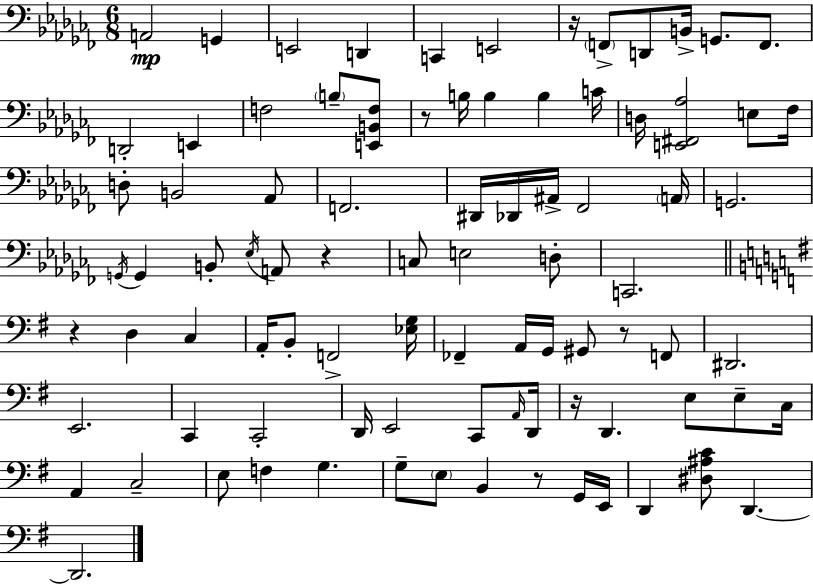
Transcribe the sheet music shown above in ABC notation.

X:1
T:
M:6/8
L:1/8
K:Abm clef=bass
!mp!=A,,4 =G,,2 | =E,,4 =D,,2 | =C,,2 =E,,4 | z/2 !accent!=F,, =D,, !accent!=B,,/2 =G,,3/2 =F,,3/2 |
.=D,,4 =E,,2 | =F,4 !tenuto!=B, [=E,,=B,,=F,] | z =B,/2 =B,2 =B,2 =C/2 | =D,/2 [=E,,^F,,A,]4 =E, _F,/2 |
.=D, =B,,4 A,, | =F,,6 | ^D,,/2 _D,,/2 !accent!^A,,/2 F,,4 =A,,/2 | =G,,6 |
{/=G,,/2} =G,,2 .=B,, {/E,/2} =A,, z2 | =C, =E,4 .=D, | =C,,6 ||
K:Em clef=bass
z2 D,2 C,2 | .A,,/2 .B,, !accent!=F,,4 [_E,G,]/2 | !tenuto!_F,,2 A,,/2 G,,/2 ^G,, z =F,, | ^D,,6 |
E,,6 | C,,2 .C,,4 | D,,/2 E,,4 C,, {A,,/2} D,,/2 | z/2 D,,3 E, !tenuto!E, C,/2 |
A,,2 !tenuto!C,4 | E, =F,2 G,3 | !tenuto!G, E, B,,2 z G,,/2 E,,/2 | D,,2 [^D,^A,C] =D,,3- |
D,,6 |]